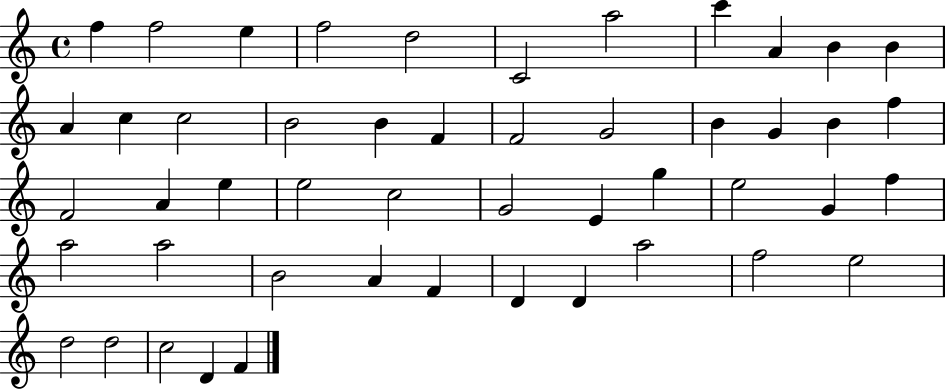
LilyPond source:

{
  \clef treble
  \time 4/4
  \defaultTimeSignature
  \key c \major
  f''4 f''2 e''4 | f''2 d''2 | c'2 a''2 | c'''4 a'4 b'4 b'4 | \break a'4 c''4 c''2 | b'2 b'4 f'4 | f'2 g'2 | b'4 g'4 b'4 f''4 | \break f'2 a'4 e''4 | e''2 c''2 | g'2 e'4 g''4 | e''2 g'4 f''4 | \break a''2 a''2 | b'2 a'4 f'4 | d'4 d'4 a''2 | f''2 e''2 | \break d''2 d''2 | c''2 d'4 f'4 | \bar "|."
}